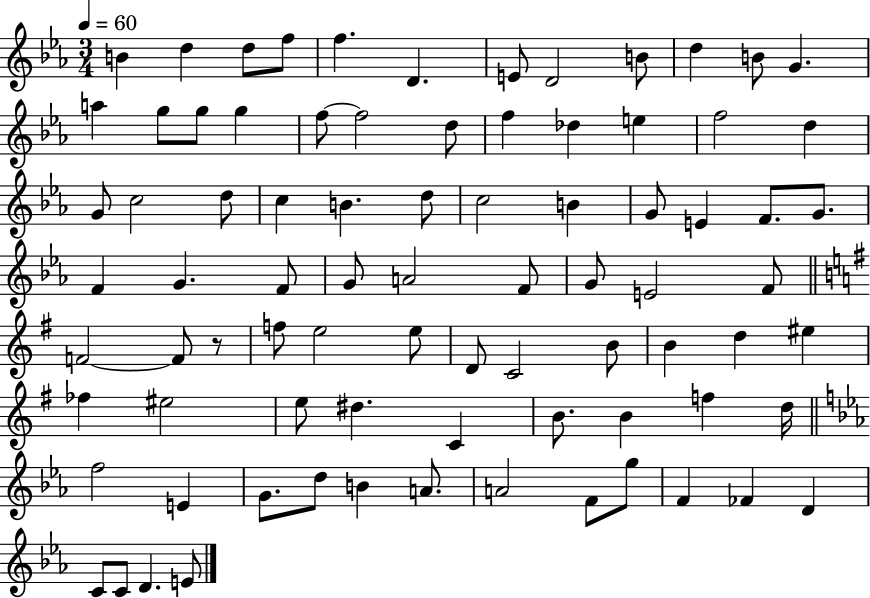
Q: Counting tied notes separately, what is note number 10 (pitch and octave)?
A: D5